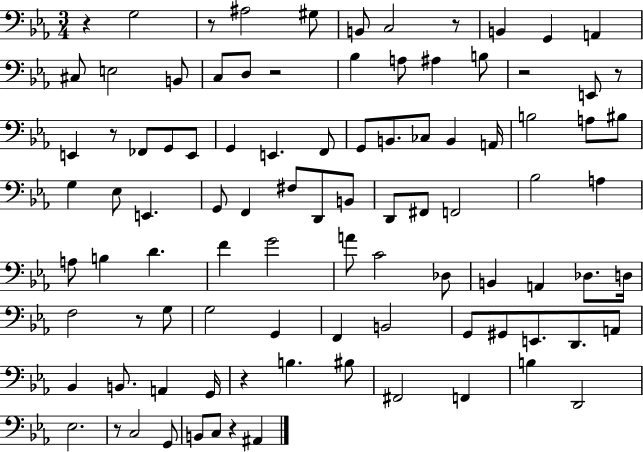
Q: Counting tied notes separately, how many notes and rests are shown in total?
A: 96